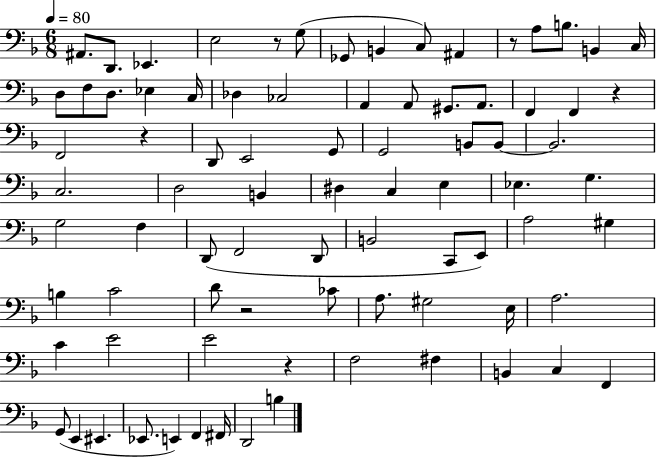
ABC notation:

X:1
T:
M:6/8
L:1/8
Q:1/4=80
K:F clef=bass
^A,,3/2 D,,3/2 _E,,3 | E,4 z (G, | _G,, =B,,2 C,) ^A,,2 | z A, =B,3/2 =B,,2 C,/2 |
D, F, D,3/2 _E,2 C,/2 | _D,2 _C,4 | A,,2 A,, ^G,,3/2 A,,3/2 | F,,2 F,,2 z2 |
F,,4 z2 | D,, E,,4 G,, | G,,4 =B,, =B,,- | =B,,6 |
C,6 | D,4 =B,,2 | ^D,2 C,2 E,2 | _E,3 G,3 |
G,4 F,2 | (D,, F,,4 D,, | =B,,4 C,, E,,) | A,4 ^G,2 |
=B,2 C4 | D z4 _C | A,3/2 ^G,4 E,/2 | A,6 |
C2 E4 | E4 z2 | F,4 ^F,2 | =B,,2 C,2 F,,2 |
(G,, E,,2 ^E,,3 | _E,,3/2 =E,,2) F,,2 ^F,,/2 | D,,4 =B,2 |]